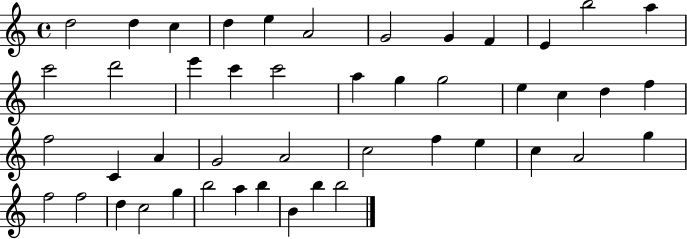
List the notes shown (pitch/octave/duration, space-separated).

D5/h D5/q C5/q D5/q E5/q A4/h G4/h G4/q F4/q E4/q B5/h A5/q C6/h D6/h E6/q C6/q C6/h A5/q G5/q G5/h E5/q C5/q D5/q F5/q F5/h C4/q A4/q G4/h A4/h C5/h F5/q E5/q C5/q A4/h G5/q F5/h F5/h D5/q C5/h G5/q B5/h A5/q B5/q B4/q B5/q B5/h